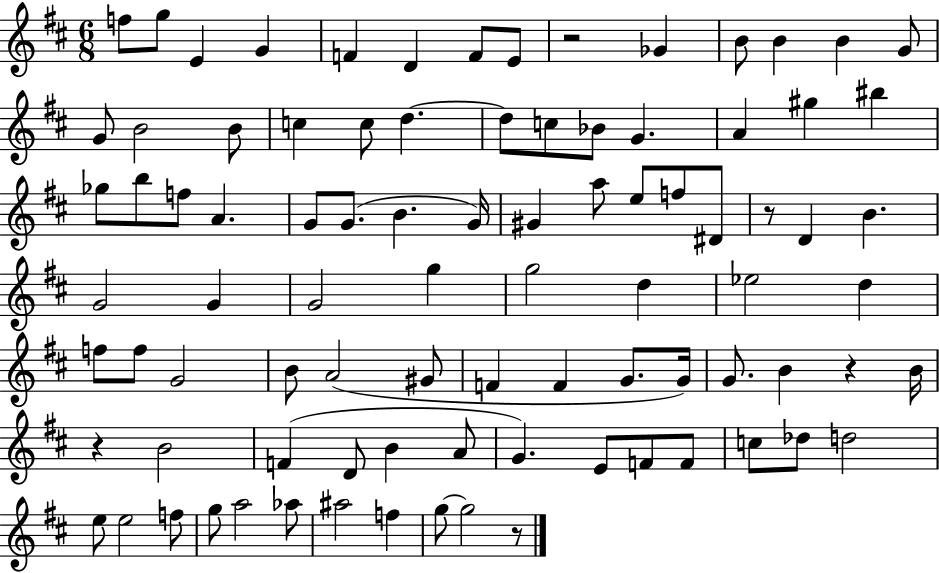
{
  \clef treble
  \numericTimeSignature
  \time 6/8
  \key d \major
  f''8 g''8 e'4 g'4 | f'4 d'4 f'8 e'8 | r2 ges'4 | b'8 b'4 b'4 g'8 | \break g'8 b'2 b'8 | c''4 c''8 d''4.~ | d''8 c''8 bes'8 g'4. | a'4 gis''4 bis''4 | \break ges''8 b''8 f''8 a'4. | g'8 g'8.( b'4. g'16) | gis'4 a''8 e''8 f''8 dis'8 | r8 d'4 b'4. | \break g'2 g'4 | g'2 g''4 | g''2 d''4 | ees''2 d''4 | \break f''8 f''8 g'2 | b'8 a'2( gis'8 | f'4 f'4 g'8. g'16) | g'8. b'4 r4 b'16 | \break r4 b'2 | f'4( d'8 b'4 a'8 | g'4.) e'8 f'8 f'8 | c''8 des''8 d''2 | \break e''8 e''2 f''8 | g''8 a''2 aes''8 | ais''2 f''4 | g''8~ g''2 r8 | \break \bar "|."
}